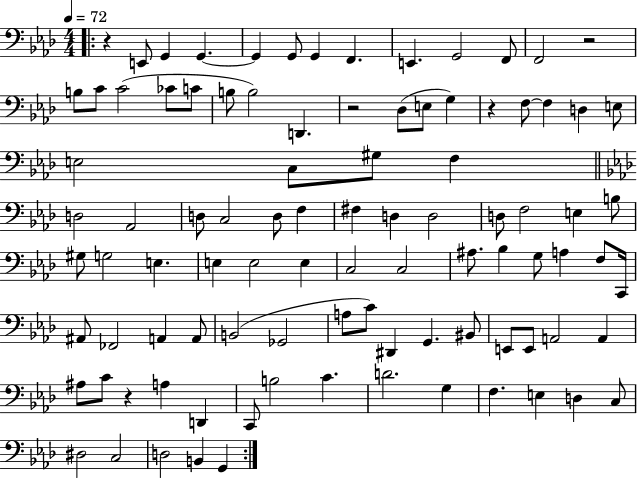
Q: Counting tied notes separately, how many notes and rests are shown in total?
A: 95